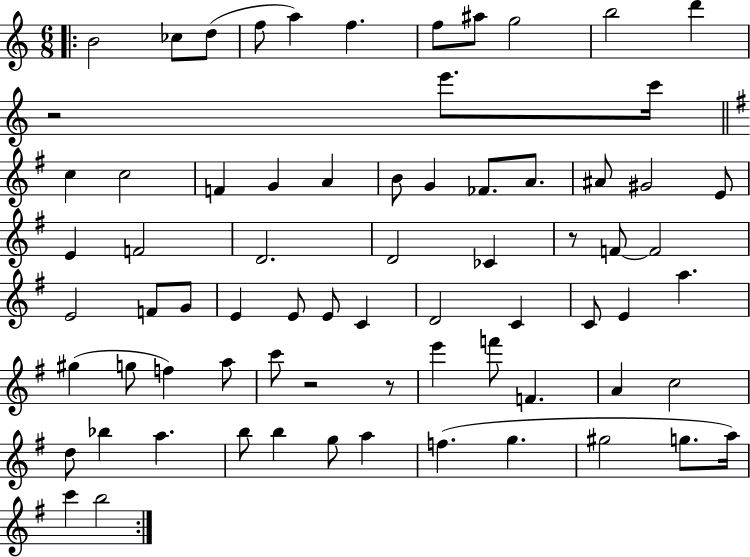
X:1
T:
M:6/8
L:1/8
K:C
|: B4 _c (d | f a2) f3 | f ^a g4 | b4 d'2 |
z4 e'3/2 c'/2 ||
K:Em
c2 c4 | =F2 G2 A2 | B G2 _F3/2 A3/2 | ^A ^G4 E |
E2 =F4 | D6 | D4 _C2 | z =F- =F4 |
E4 =F G | E2 E E C2 | D4 C2 | C E2 a3 |
(^g2 =g =f2) a | c' z4 z | e'2 =f' =F3 | A2 c4 |
d _b2 a3 | b b2 g a2 | (=f3 g3 | ^g4 =g3/2 a/2) |
c'2 b4 :|